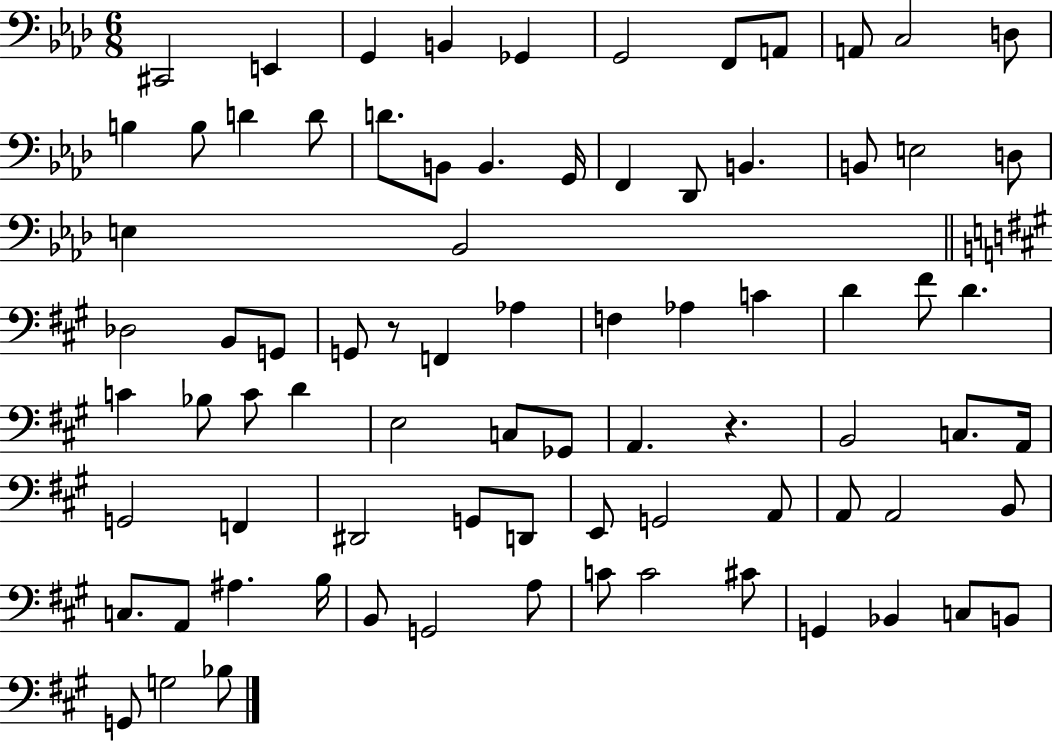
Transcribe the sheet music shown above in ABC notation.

X:1
T:
M:6/8
L:1/8
K:Ab clef=bass
^C,,4 =E,,2 | G,,2 =B,,2 _G,,2 | G,,4 F,, =A,, | =A,, C,4 =D, |
=B,2 =B, =D2 =D | =D3/2 =B,, =B,,3 G,,/2 | F,,2 D,, =B,,3 | =B,, =E,4 =D, |
=E,2 B,,4 ||
K:A clef=bass
_D,4 B,, =G,, | =G,, z =F,,2 _A,2 | =F,2 _A,2 =C2 | D2 F D3 |
=C2 _B, =C D2 | E,4 =C, _G,, | A,,3 z3 | B,,4 =C,3/2 A,,/2 |
=G,,4 =F,,2 | ^D,,4 =G,, =D,, | E,, =G,,4 A,, | A,, A,,4 B,, |
=C,3/2 A,, ^A,3 B,/2 | B,, =G,,4 A, | =C =C4 ^C | =G,,2 _B,,2 =C, =B,, |
=G,, =G,4 _B, |]